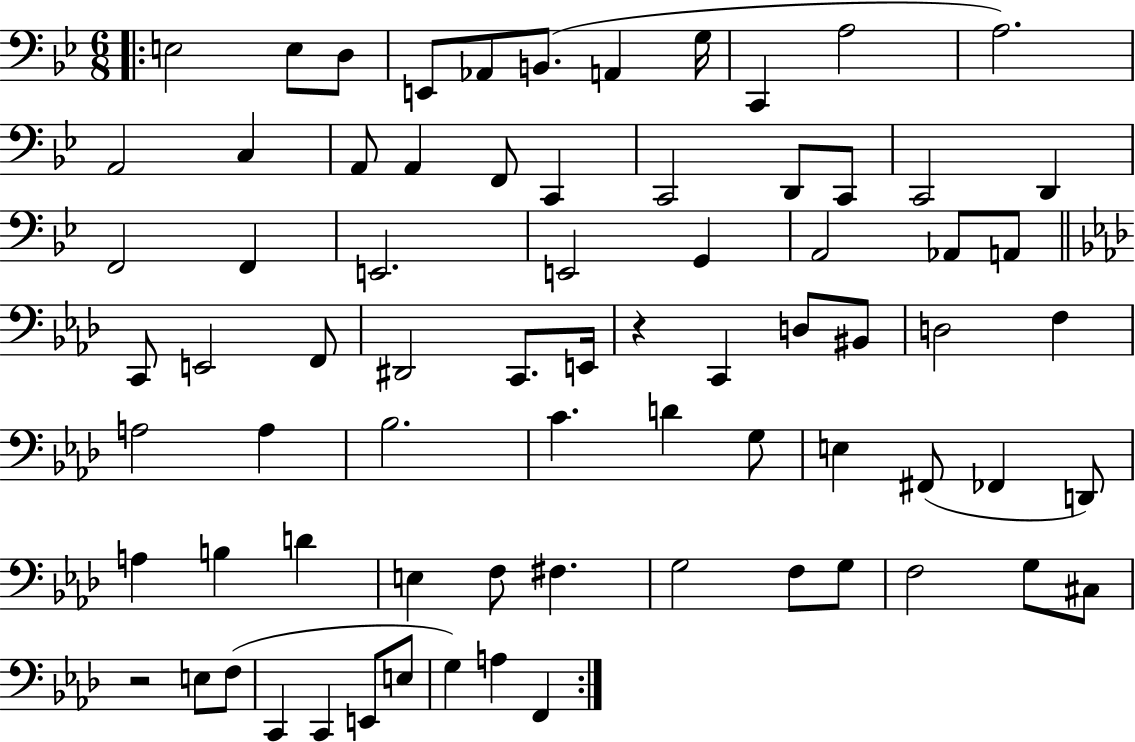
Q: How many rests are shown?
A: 2